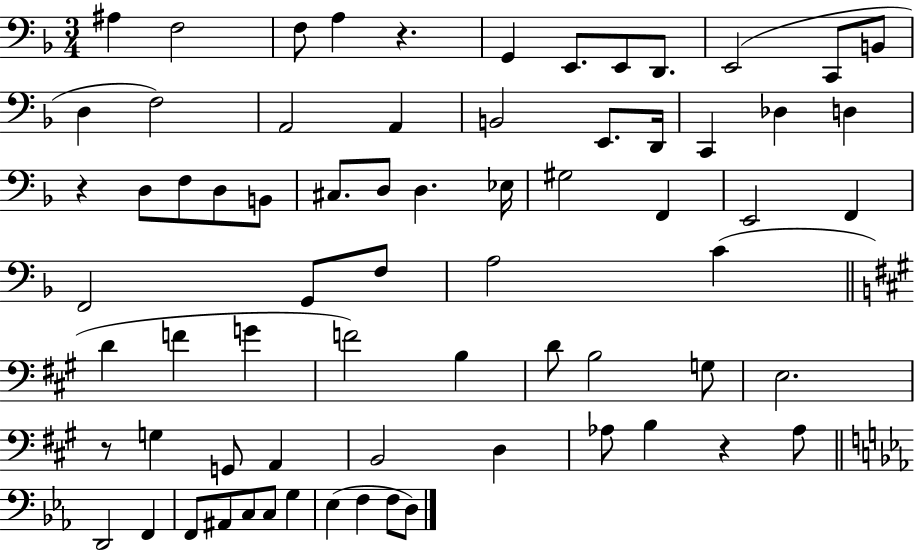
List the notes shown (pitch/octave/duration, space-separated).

A#3/q F3/h F3/e A3/q R/q. G2/q E2/e. E2/e D2/e. E2/h C2/e B2/e D3/q F3/h A2/h A2/q B2/h E2/e. D2/s C2/q Db3/q D3/q R/q D3/e F3/e D3/e B2/e C#3/e. D3/e D3/q. Eb3/s G#3/h F2/q E2/h F2/q F2/h G2/e F3/e A3/h C4/q D4/q F4/q G4/q F4/h B3/q D4/e B3/h G3/e E3/h. R/e G3/q G2/e A2/q B2/h D3/q Ab3/e B3/q R/q Ab3/e D2/h F2/q F2/e A#2/e C3/e C3/e G3/q Eb3/q F3/q F3/e D3/e